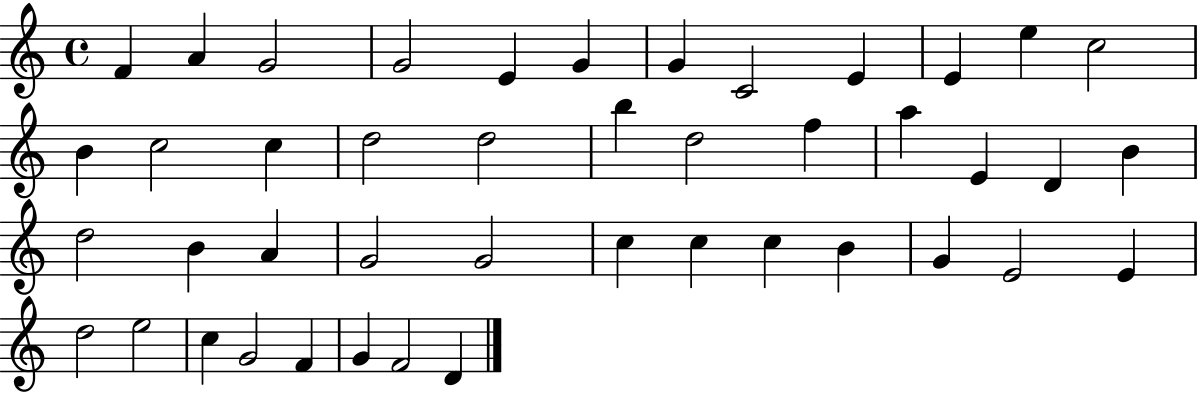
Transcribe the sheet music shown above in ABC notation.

X:1
T:
M:C
L:1/8
K:C
F2 A2 G4 | G4 E2 G2 | G2 C4 E2 | E2 e2 c4 |
B2 c4 c2 | d4 d4 | b2 d4 f2 | a2 E2 D2 B2 |
d4 B2 A2 | G4 G4 | c2 c2 c2 B2 | G2 E4 E2 |
d4 e4 | c2 G4 F2 | G2 F4 D2 |]